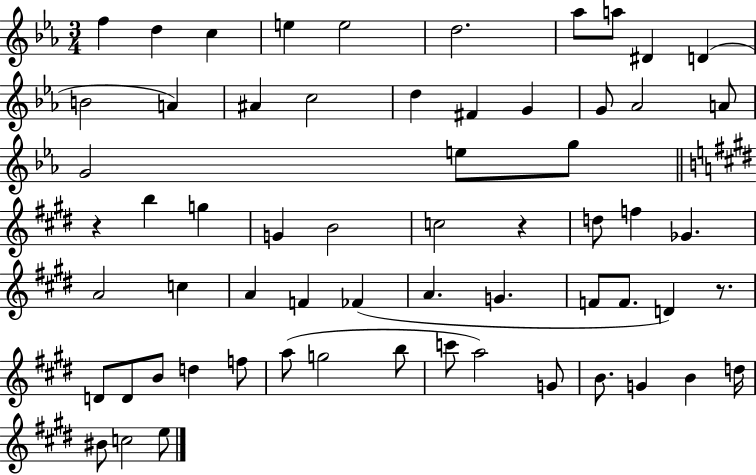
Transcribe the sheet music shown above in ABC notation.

X:1
T:
M:3/4
L:1/8
K:Eb
f2 d2 c2 | =e2 =e4 | d6 | a =a ^D2 (=D2 |
=B4 =A2) | ^A2 c4 | d2 ^F2 G2 | G A4 =A |
G4 =e g ||
K:E
z2 b2 =g2 | =G2 B4 | =c4 z2 | =d =f2 _G3 |
A4 =c2 | A2 =F2 (_F2 | A3 =G3 | =F =F3/2 =D2) z3/2 |
=D =D B =d2 =f | (a =g4 b | =c' a4) =G | B3/2 =G2 B2 =d/2 |
^B =c4 e |]